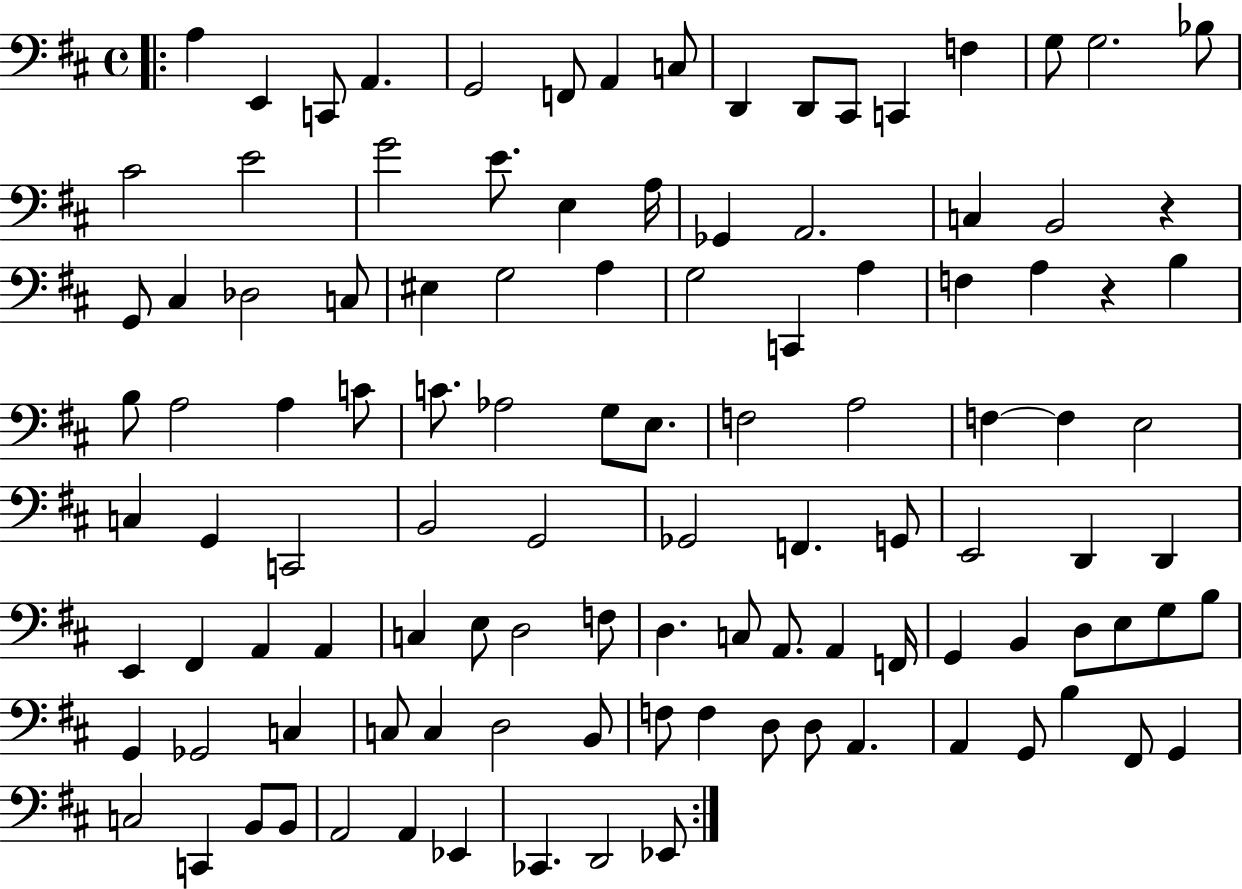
A3/q E2/q C2/e A2/q. G2/h F2/e A2/q C3/e D2/q D2/e C#2/e C2/q F3/q G3/e G3/h. Bb3/e C#4/h E4/h G4/h E4/e. E3/q A3/s Gb2/q A2/h. C3/q B2/h R/q G2/e C#3/q Db3/h C3/e E#3/q G3/h A3/q G3/h C2/q A3/q F3/q A3/q R/q B3/q B3/e A3/h A3/q C4/e C4/e. Ab3/h G3/e E3/e. F3/h A3/h F3/q F3/q E3/h C3/q G2/q C2/h B2/h G2/h Gb2/h F2/q. G2/e E2/h D2/q D2/q E2/q F#2/q A2/q A2/q C3/q E3/e D3/h F3/e D3/q. C3/e A2/e. A2/q F2/s G2/q B2/q D3/e E3/e G3/e B3/e G2/q Gb2/h C3/q C3/e C3/q D3/h B2/e F3/e F3/q D3/e D3/e A2/q. A2/q G2/e B3/q F#2/e G2/q C3/h C2/q B2/e B2/e A2/h A2/q Eb2/q Cb2/q. D2/h Eb2/e